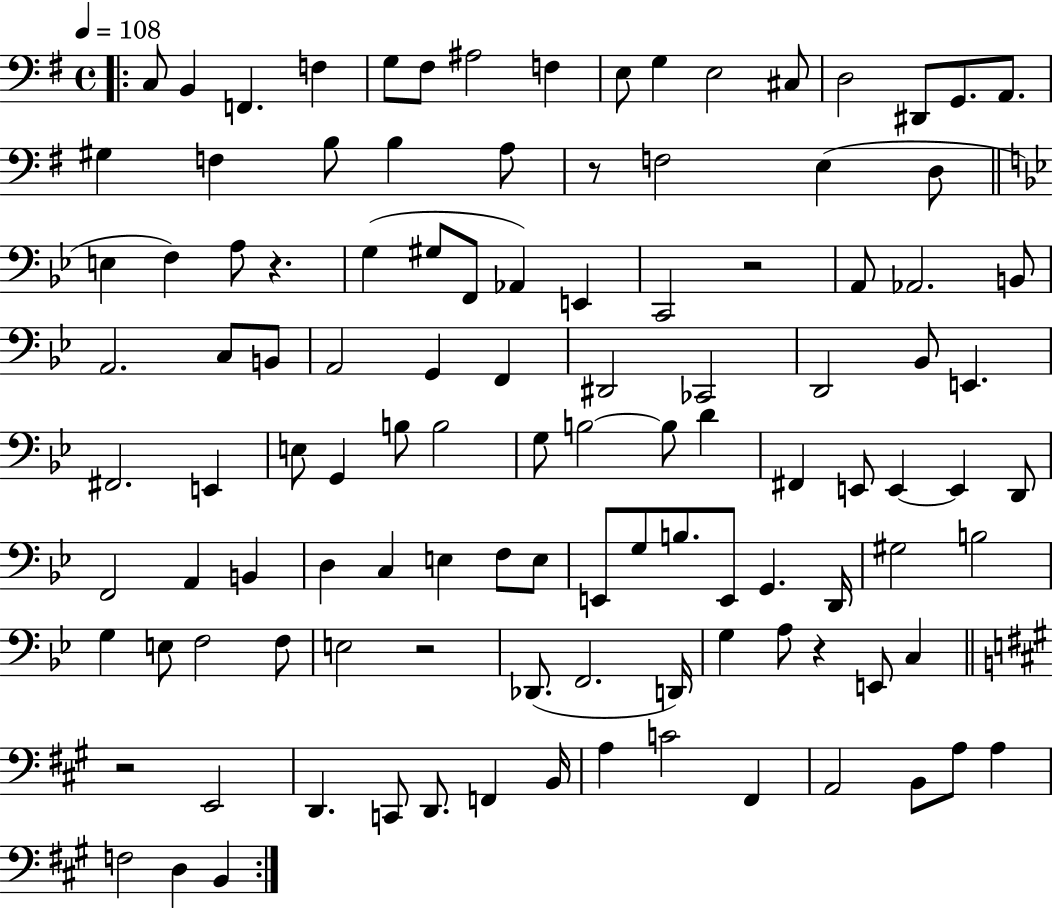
X:1
T:
M:C
L:1/8
Q:1/4=108
K:G clef=bass
|: C, B,,2 =F,,3 =F,2 | G, F, ^A,4 =F,2 | E, G,2 E,4 ^C, | D,4 ^D,, G,,3/2 A,,3/2 |
^G,2 =F,2 B, B,2 A, | z =F,4 (E,2 D, ||
K:Bb clef=bass
=E,2 F,2) A, z3 | (G,2 ^G, F,, _A,,2) =E,,2 | C,,4 z4 | A,, _A,,6 =B,, |
A,,6 C, =B,, | A,,4 G,,2 F,,2 | ^D,,4 _C,,4 | D,,4 B,, =E,,3 |
^F,,6 =E,,2 | =E, G,,2 =B, =B,4 | G, =B,4- =B, D2 | ^F,,2 =E,, =E,,2- =E,,2 D,, |
F,,4 A,,2 =B,,2 | D,2 C,2 =E,2 F, =E, | =E,, G, =B,3/2 =E,, G,,3 D,,/2 | ^G,4 =B,4 |
G,2 =E, F,4 F, | =E,4 z4 | (_D,,3/2 F,,6 =D,,/2) | G,2 A, z2 =E,, C,2 ||
K:A clef=bass
z4 E,,4 | D,,3 =C,, D,,3/2 =F,,2 B,,/2 | A,2 =C4 F,,2 | A,,4 B,, A, A,2 |
=F,4 D,2 B,,2 :|